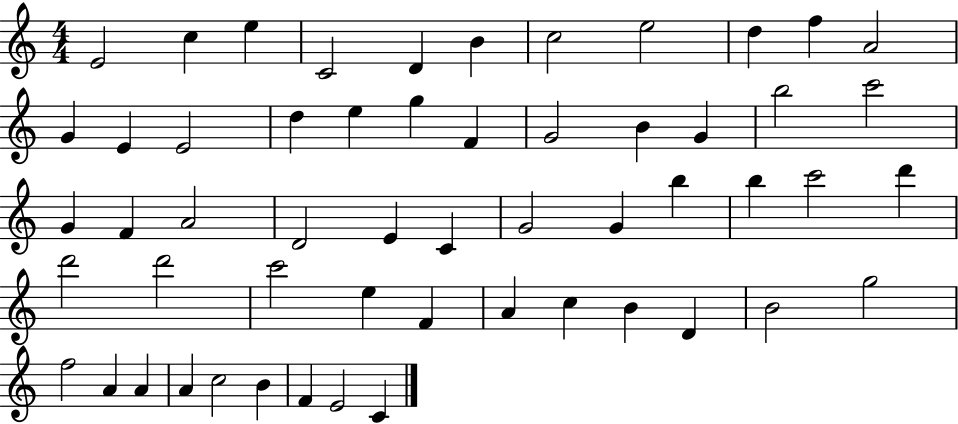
{
  \clef treble
  \numericTimeSignature
  \time 4/4
  \key c \major
  e'2 c''4 e''4 | c'2 d'4 b'4 | c''2 e''2 | d''4 f''4 a'2 | \break g'4 e'4 e'2 | d''4 e''4 g''4 f'4 | g'2 b'4 g'4 | b''2 c'''2 | \break g'4 f'4 a'2 | d'2 e'4 c'4 | g'2 g'4 b''4 | b''4 c'''2 d'''4 | \break d'''2 d'''2 | c'''2 e''4 f'4 | a'4 c''4 b'4 d'4 | b'2 g''2 | \break f''2 a'4 a'4 | a'4 c''2 b'4 | f'4 e'2 c'4 | \bar "|."
}